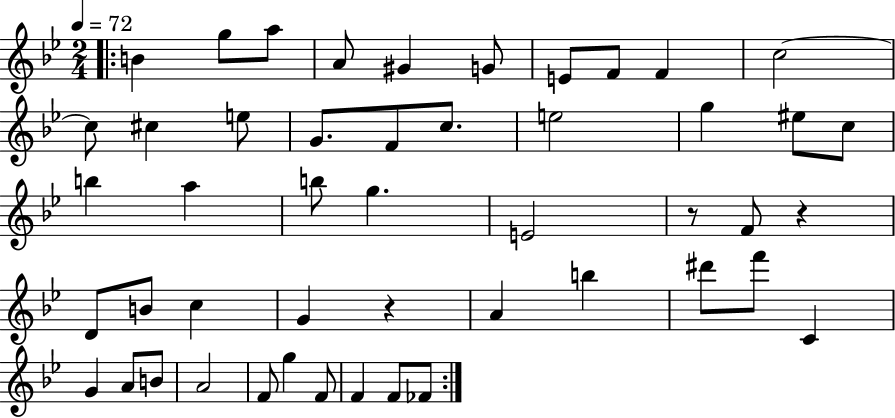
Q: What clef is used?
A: treble